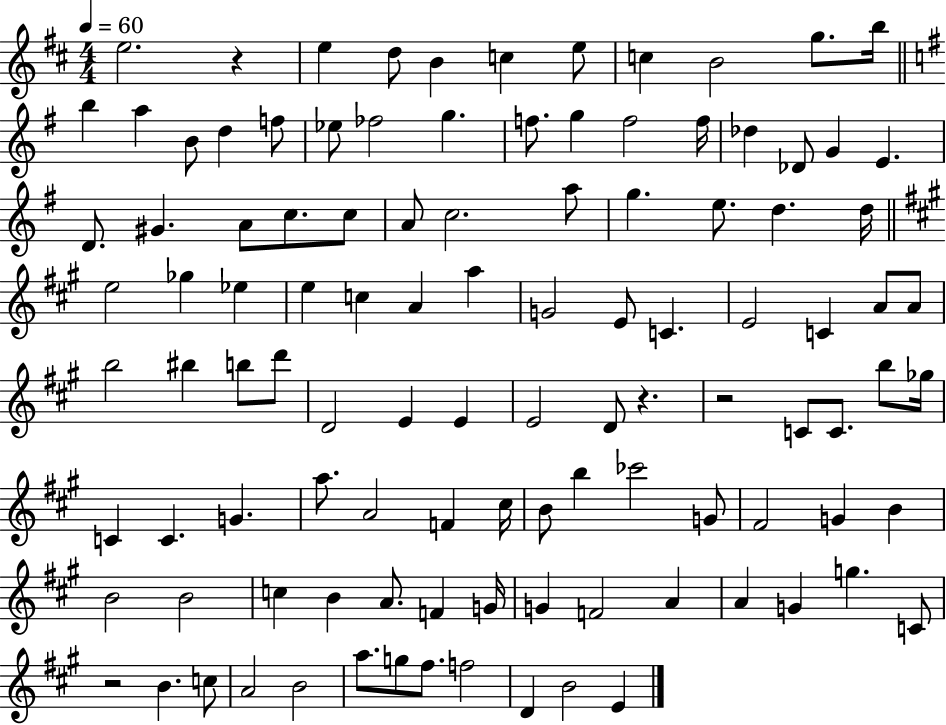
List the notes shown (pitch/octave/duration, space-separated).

E5/h. R/q E5/q D5/e B4/q C5/q E5/e C5/q B4/h G5/e. B5/s B5/q A5/q B4/e D5/q F5/e Eb5/e Fb5/h G5/q. F5/e. G5/q F5/h F5/s Db5/q Db4/e G4/q E4/q. D4/e. G#4/q. A4/e C5/e. C5/e A4/e C5/h. A5/e G5/q. E5/e. D5/q. D5/s E5/h Gb5/q Eb5/q E5/q C5/q A4/q A5/q G4/h E4/e C4/q. E4/h C4/q A4/e A4/e B5/h B#5/q B5/e D6/e D4/h E4/q E4/q E4/h D4/e R/q. R/h C4/e C4/e. B5/e Gb5/s C4/q C4/q. G4/q. A5/e. A4/h F4/q C#5/s B4/e B5/q Cb6/h G4/e F#4/h G4/q B4/q B4/h B4/h C5/q B4/q A4/e. F4/q G4/s G4/q F4/h A4/q A4/q G4/q G5/q. C4/e R/h B4/q. C5/e A4/h B4/h A5/e. G5/e F#5/e. F5/h D4/q B4/h E4/q